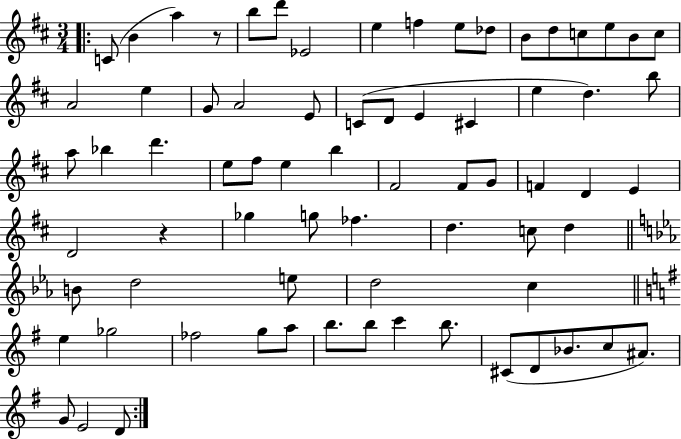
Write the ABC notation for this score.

X:1
T:
M:3/4
L:1/8
K:D
|: (=C B2 a2) z | b d' _E4 | e2 =f2 e _d | B d =c e B =c |
A4 e2 | G A4 E | (=C D E2 ^C2 | e2 d3) b |
a _b2 d'3 | e f e2 b2 | F4 F G | =F2 D2 E2 |
D4 z2 | _g2 =g _f3 | d3 =c d2 ||
K:Eb
=B d4 =e | d4 c2 ||
K:G
e2 _g4 | _f4 g a | b3/2 b c'2 b3/2 | (^C D _B3/2 =c ^A3/2) |
G E4 D :|